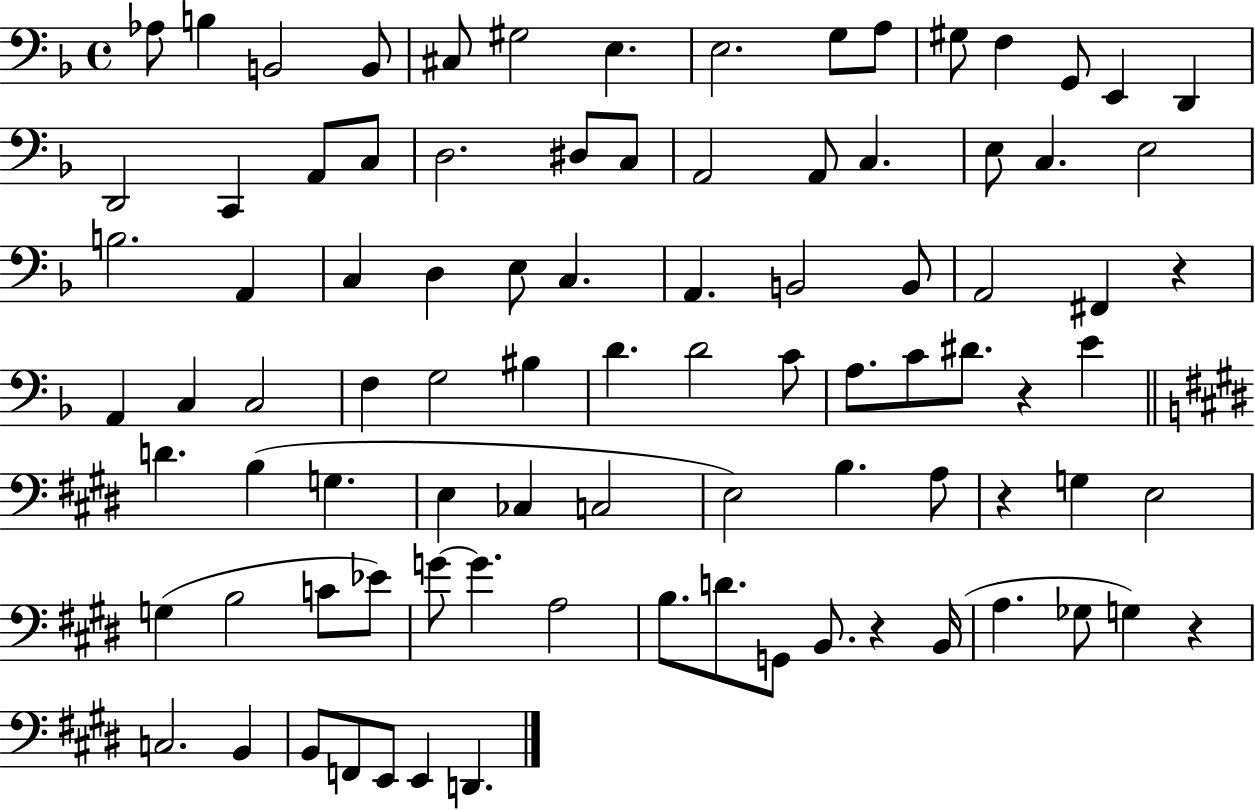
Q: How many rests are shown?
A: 5